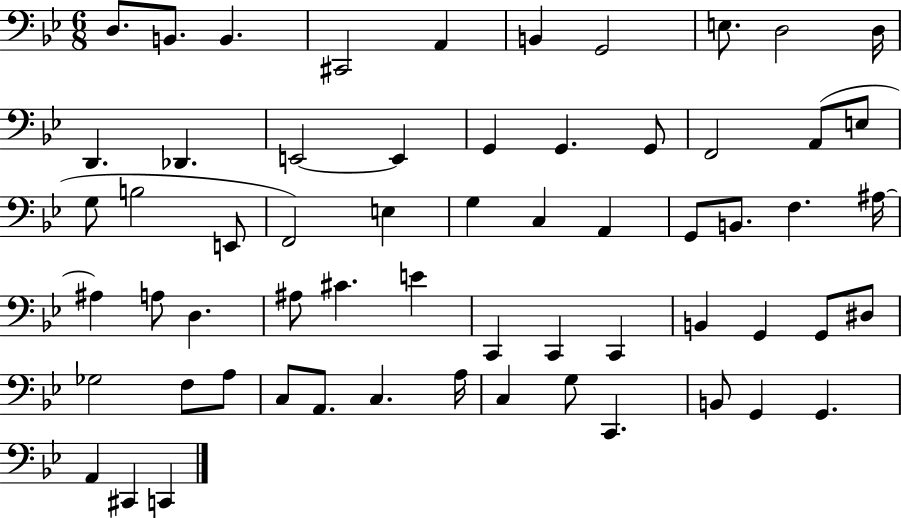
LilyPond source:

{
  \clef bass
  \numericTimeSignature
  \time 6/8
  \key bes \major
  d8. b,8. b,4. | cis,2 a,4 | b,4 g,2 | e8. d2 d16 | \break d,4. des,4. | e,2~ e,4 | g,4 g,4. g,8 | f,2 a,8( e8 | \break g8 b2 e,8 | f,2) e4 | g4 c4 a,4 | g,8 b,8. f4. ais16~ | \break ais4 a8 d4. | ais8 cis'4. e'4 | c,4 c,4 c,4 | b,4 g,4 g,8 dis8 | \break ges2 f8 a8 | c8 a,8. c4. a16 | c4 g8 c,4. | b,8 g,4 g,4. | \break a,4 cis,4 c,4 | \bar "|."
}